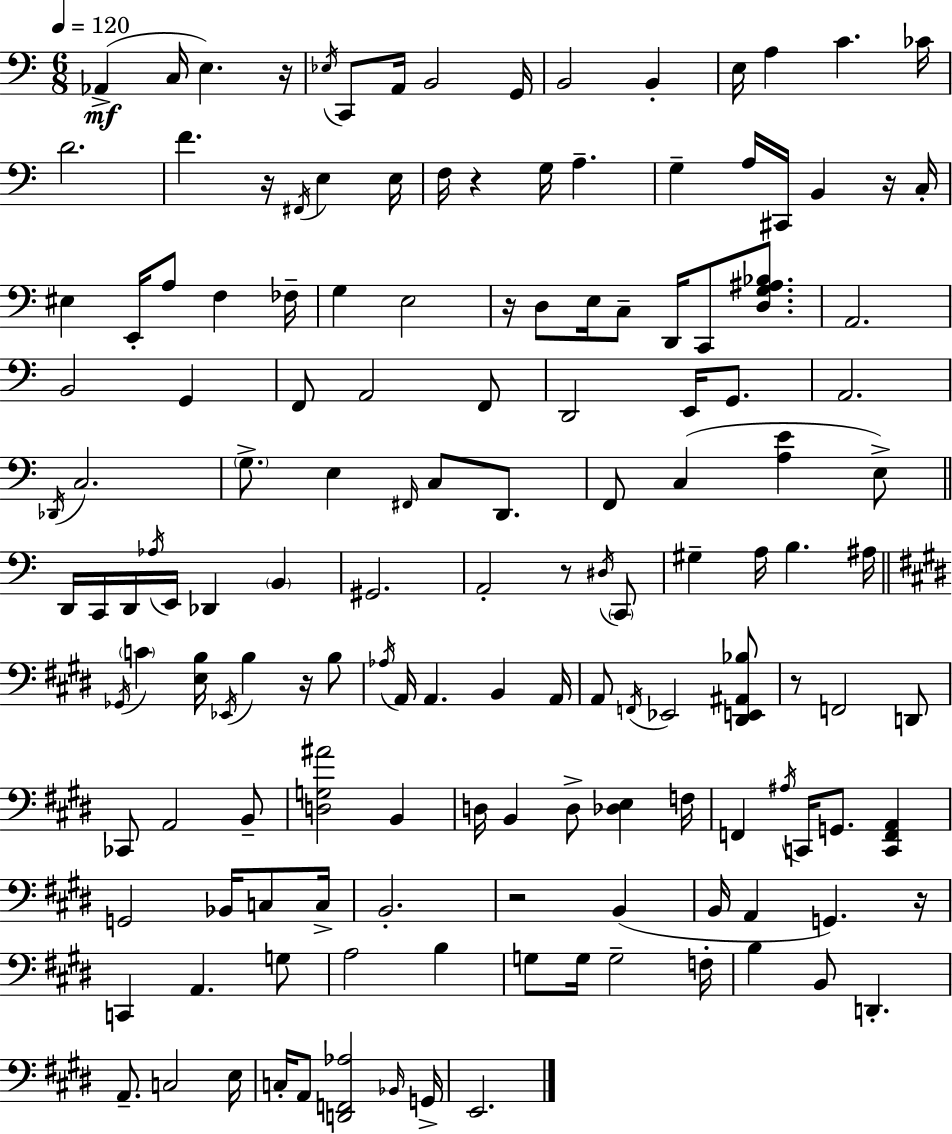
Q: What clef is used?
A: bass